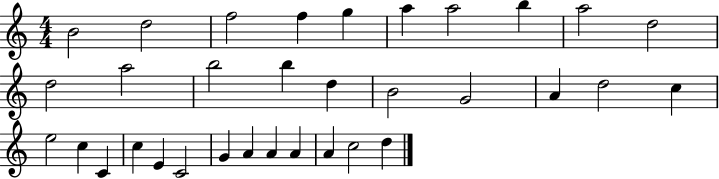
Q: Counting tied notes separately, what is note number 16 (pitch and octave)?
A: B4